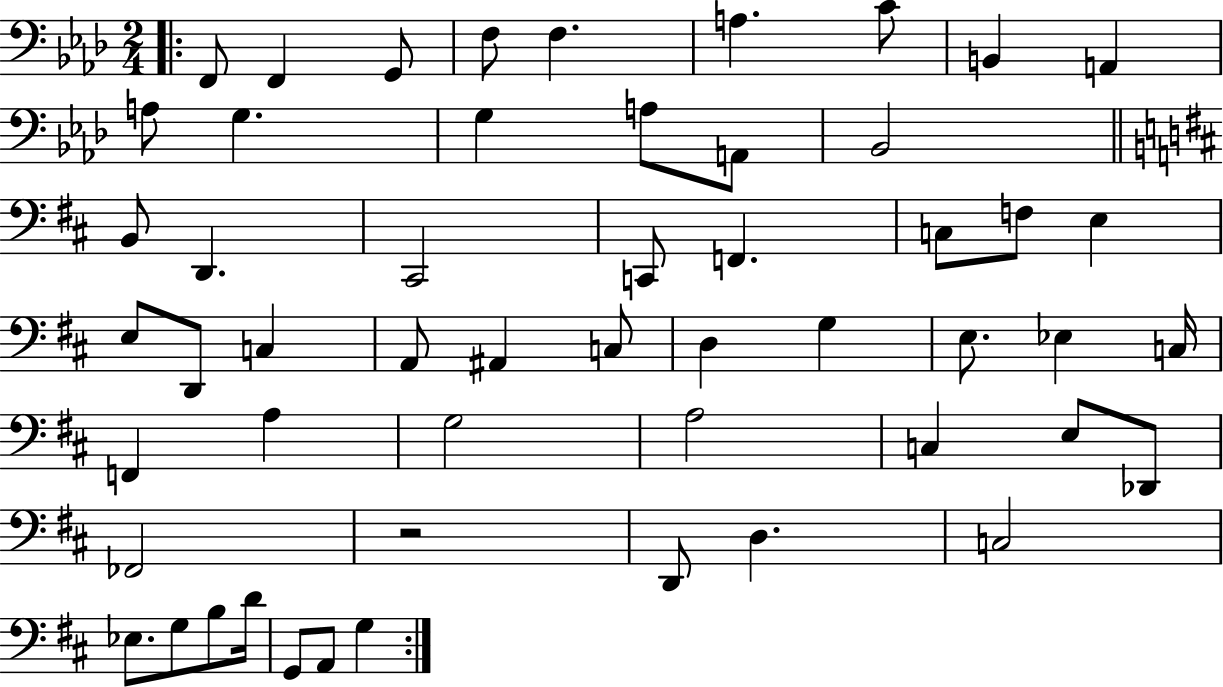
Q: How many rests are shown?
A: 1